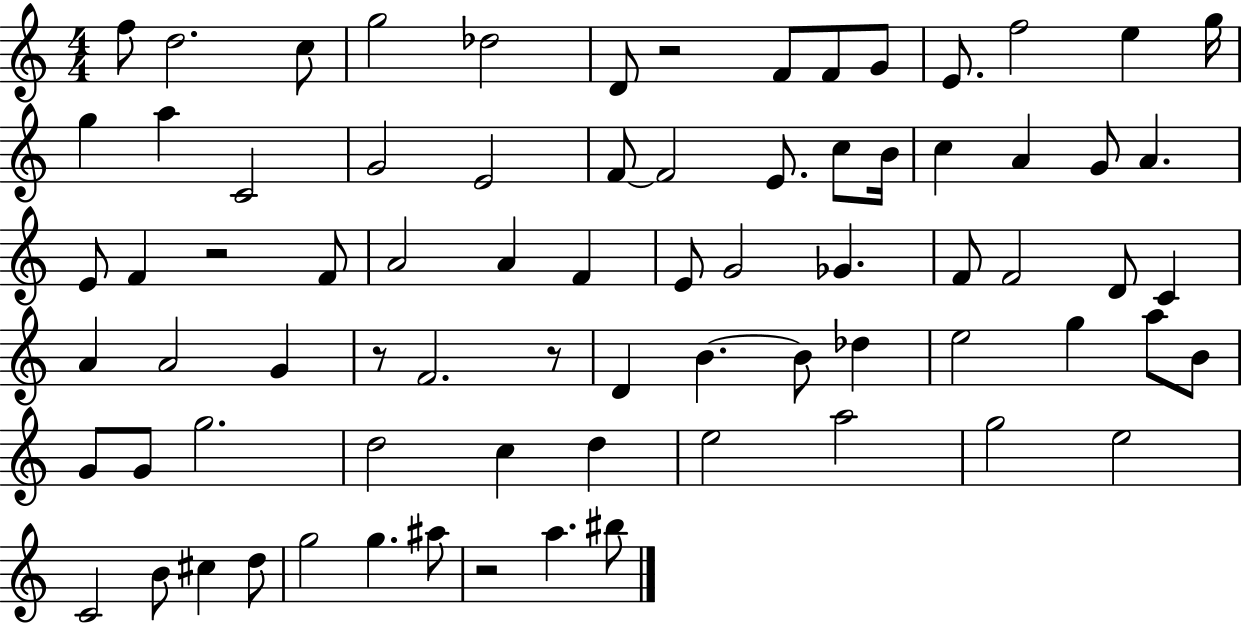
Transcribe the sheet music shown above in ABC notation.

X:1
T:
M:4/4
L:1/8
K:C
f d6 c | g4 _d4 | D z4 F F G | E3/2 f4 e2 g/2 |
g2 a2 C4 | G4 E4 | F- F4 E3/2 c B/2 | c2 A2 G A3 |
E F2 z4 F | A4 A2 F2 | E G4 _G3 | F F4 D C2 |
A2 A4 G2 | z F6 z | D2 B3- B _d2 | e4 g2 a B |
G G g6 | d4 c2 d2 | e4 a4 | g4 e4 |
C4 B ^c2 d | g4 g3 ^a | z4 a3 ^b |]